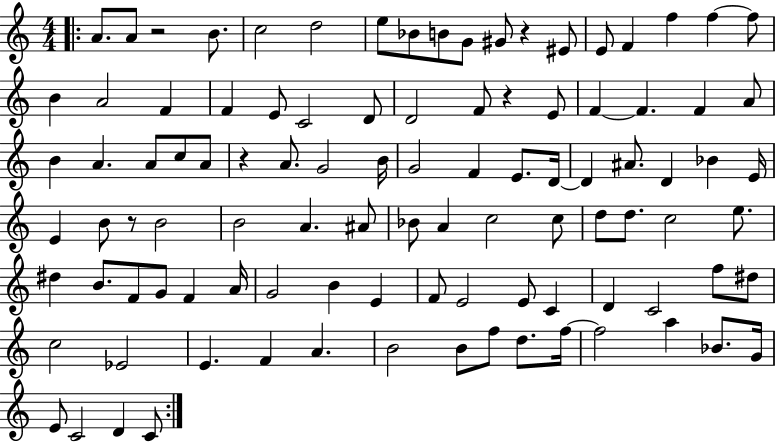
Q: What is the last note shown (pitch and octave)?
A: C4